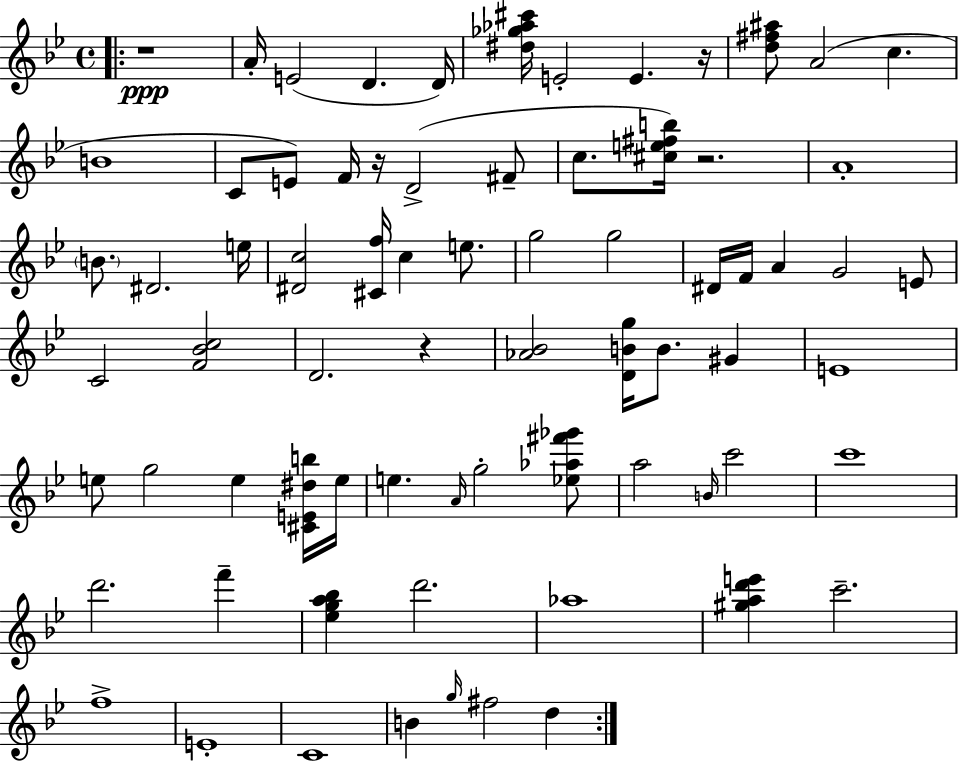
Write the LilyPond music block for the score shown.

{
  \clef treble
  \time 4/4
  \defaultTimeSignature
  \key g \minor
  \repeat volta 2 { \bar ".|:" r1\ppp | a'16-. e'2( d'4. d'16) | <dis'' ges'' aes'' cis'''>16 e'2-. e'4. r16 | <d'' fis'' ais''>8 a'2( c''4. | \break b'1 | c'8 e'8) f'16 r16 d'2->( fis'8-- | c''8. <cis'' e'' fis'' b''>16) r2. | a'1-. | \break \parenthesize b'8. dis'2. e''16 | <dis' c''>2 <cis' f''>16 c''4 e''8. | g''2 g''2 | dis'16 f'16 a'4 g'2 e'8 | \break c'2 <f' bes' c''>2 | d'2. r4 | <aes' bes'>2 <d' b' g''>16 b'8. gis'4 | e'1 | \break e''8 g''2 e''4 <cis' e' dis'' b''>16 e''16 | e''4. \grace { a'16 } g''2-. <ees'' aes'' fis''' ges'''>8 | a''2 \grace { b'16 } c'''2 | c'''1 | \break d'''2. f'''4-- | <ees'' g'' a'' bes''>4 d'''2. | aes''1 | <gis'' a'' d''' e'''>4 c'''2.-- | \break f''1-> | e'1-. | c'1 | b'4 \grace { g''16 } fis''2 d''4 | \break }
}